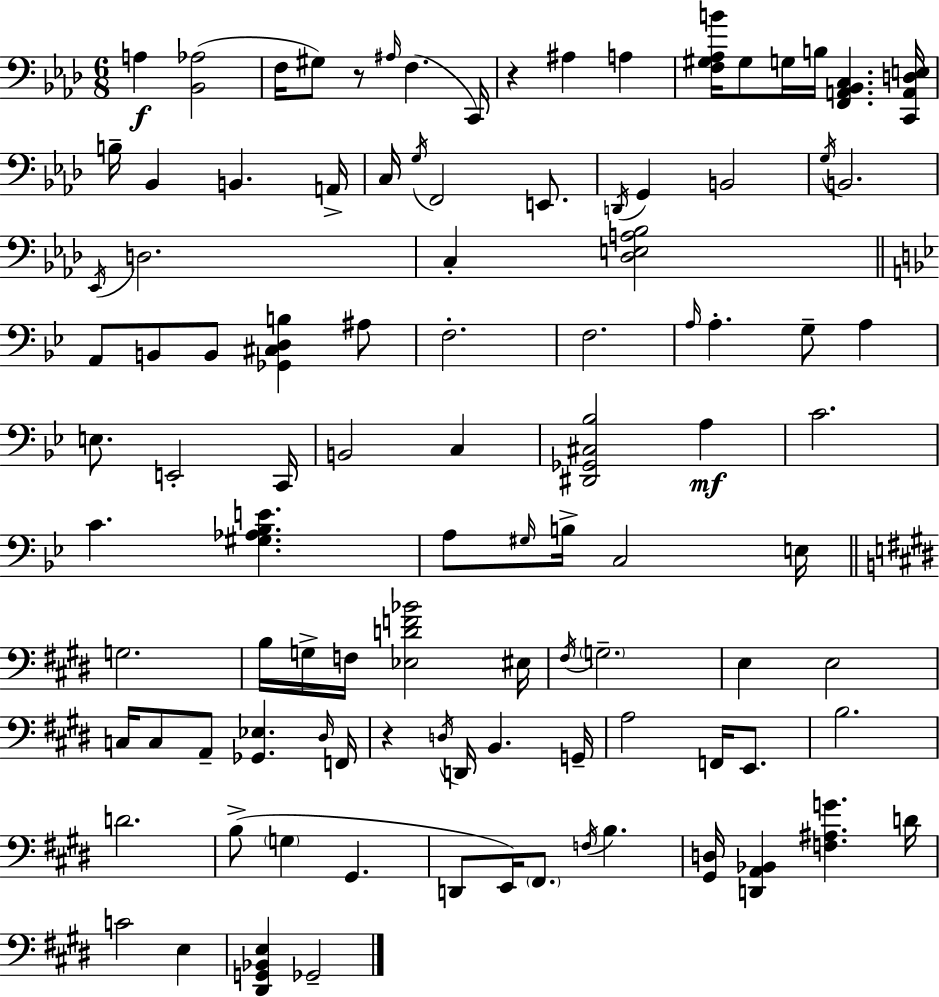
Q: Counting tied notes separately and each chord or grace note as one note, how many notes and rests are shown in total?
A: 102